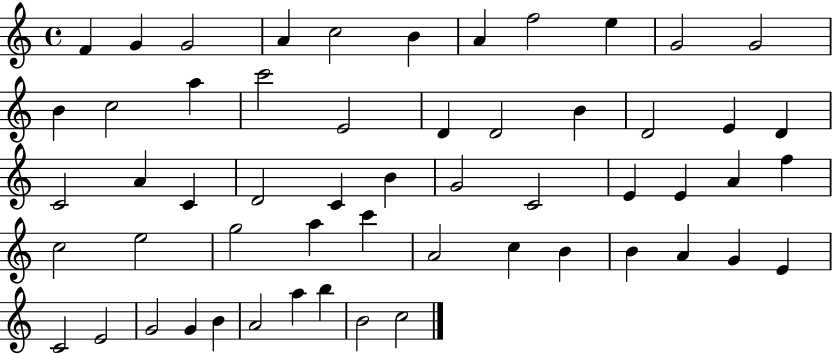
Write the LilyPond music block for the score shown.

{
  \clef treble
  \time 4/4
  \defaultTimeSignature
  \key c \major
  f'4 g'4 g'2 | a'4 c''2 b'4 | a'4 f''2 e''4 | g'2 g'2 | \break b'4 c''2 a''4 | c'''2 e'2 | d'4 d'2 b'4 | d'2 e'4 d'4 | \break c'2 a'4 c'4 | d'2 c'4 b'4 | g'2 c'2 | e'4 e'4 a'4 f''4 | \break c''2 e''2 | g''2 a''4 c'''4 | a'2 c''4 b'4 | b'4 a'4 g'4 e'4 | \break c'2 e'2 | g'2 g'4 b'4 | a'2 a''4 b''4 | b'2 c''2 | \break \bar "|."
}